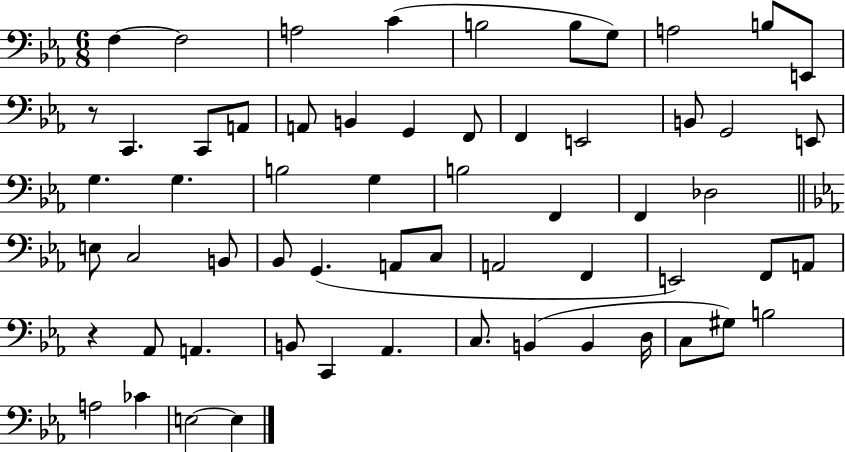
{
  \clef bass
  \numericTimeSignature
  \time 6/8
  \key ees \major
  f4~ f2 | a2 c'4( | b2 b8 g8) | a2 b8 e,8 | \break r8 c,4. c,8 a,8 | a,8 b,4 g,4 f,8 | f,4 e,2 | b,8 g,2 e,8 | \break g4. g4. | b2 g4 | b2 f,4 | f,4 des2 | \break \bar "||" \break \key c \minor e8 c2 b,8 | bes,8 g,4.( a,8 c8 | a,2 f,4 | e,2) f,8 a,8 | \break r4 aes,8 a,4. | b,8 c,4 aes,4. | c8. b,4( b,4 d16 | c8 gis8) b2 | \break a2 ces'4 | e2~ e4 | \bar "|."
}